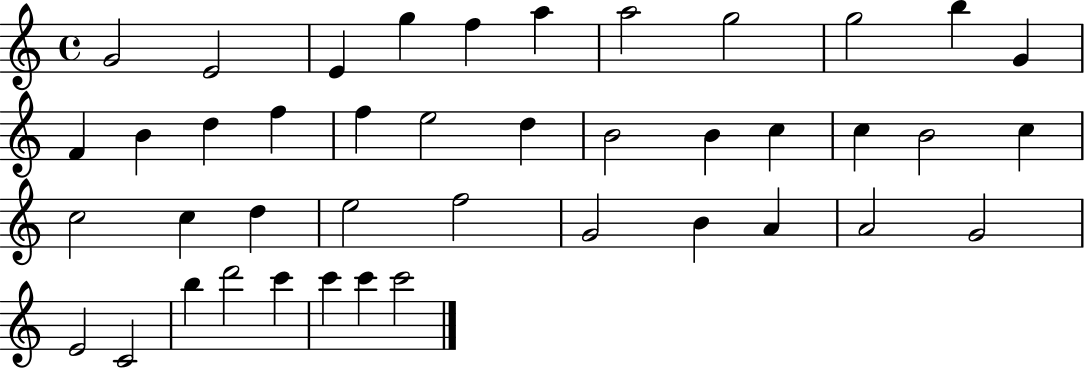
X:1
T:
M:C
L:1/8
K:C
G4 E4 | E2 g2 f2 a2 | a4 g4 | g4 b2 G2 |
F2 B2 d2 f2 | f2 e4 d2 | B4 B2 c2 | c2 B4 c2 |
c4 c2 d2 | e4 f4 | G4 B2 A2 | A4 G4 |
E4 C4 | b2 d'4 c'2 | c'2 c'2 c'4 |]